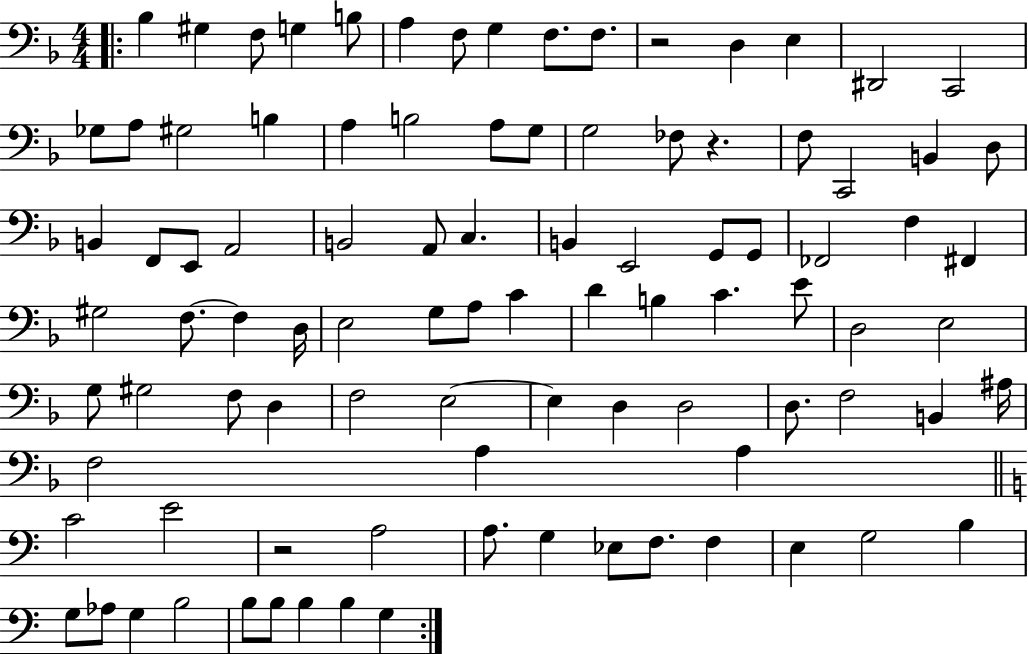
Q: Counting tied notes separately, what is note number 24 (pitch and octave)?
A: Fb3